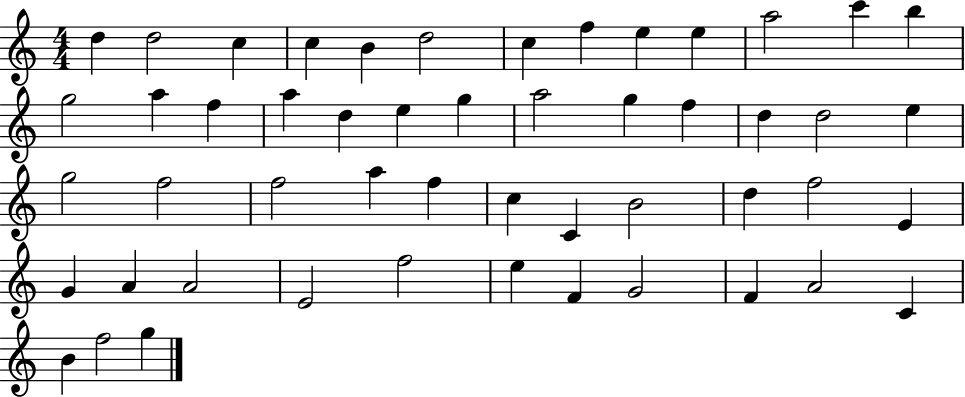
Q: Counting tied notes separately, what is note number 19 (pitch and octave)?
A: E5